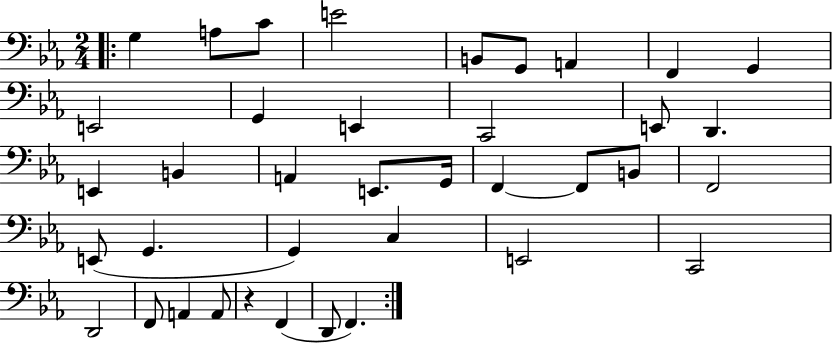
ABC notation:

X:1
T:
M:2/4
L:1/8
K:Eb clef=bass
|: G,2 =A, C | =E4 | =B,, G,, =A,,2 | F,,2 G,,2 |
=E,,4 | G,,2 =E,,2 | C,,4 | =E,, D,,3 |
=E,,2 =B,,2 | =A,,2 =E,,3/2 G,,/2 | F,,2- F,, =B,, | F,,4 |
(=E,, G,,3 | G,,2) C,2 | =E,,4 | C,,4 |
D,,4 | F,, =A,,2 =A,, | z2 (F,,2 | D,, F,,3) :|